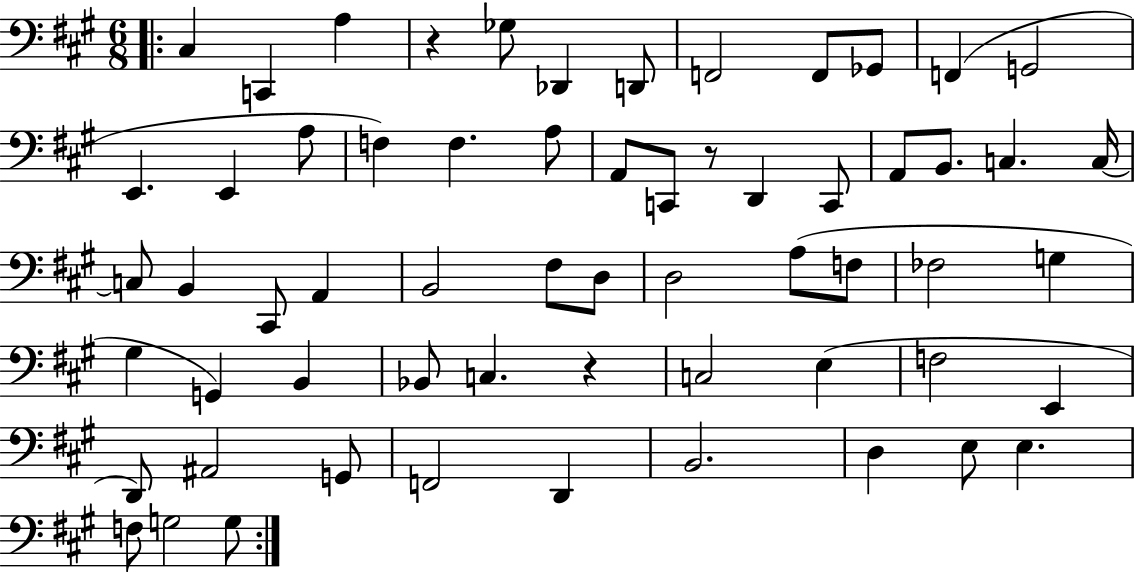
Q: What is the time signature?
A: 6/8